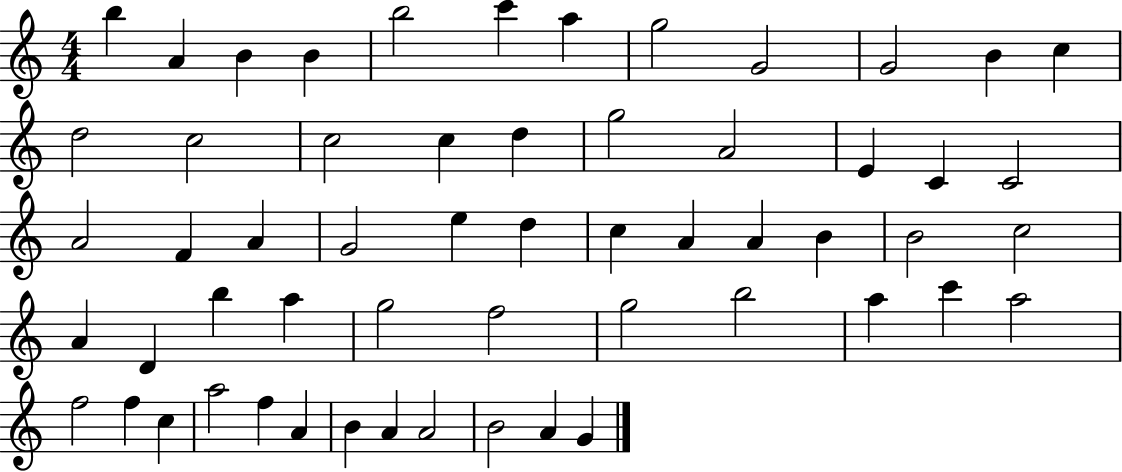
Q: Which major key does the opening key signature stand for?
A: C major